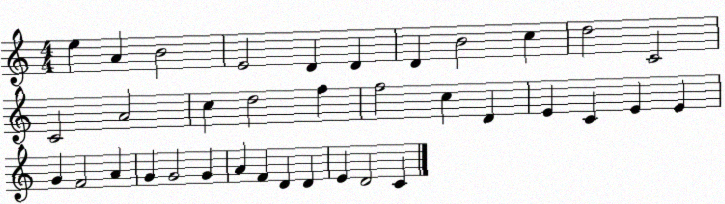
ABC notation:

X:1
T:
M:4/4
L:1/8
K:C
e2 A2 B4 | E4 D2 D2 | D2 B4 c2 | d4 C4 |
C4 A4 | c2 d4 f2 | f4 c2 D2 | E2 C2 E2 E2 |
G2 F4 A2 | G2 G4 G2 | A2 F2 D2 D2 | E2 D4 C2 |]